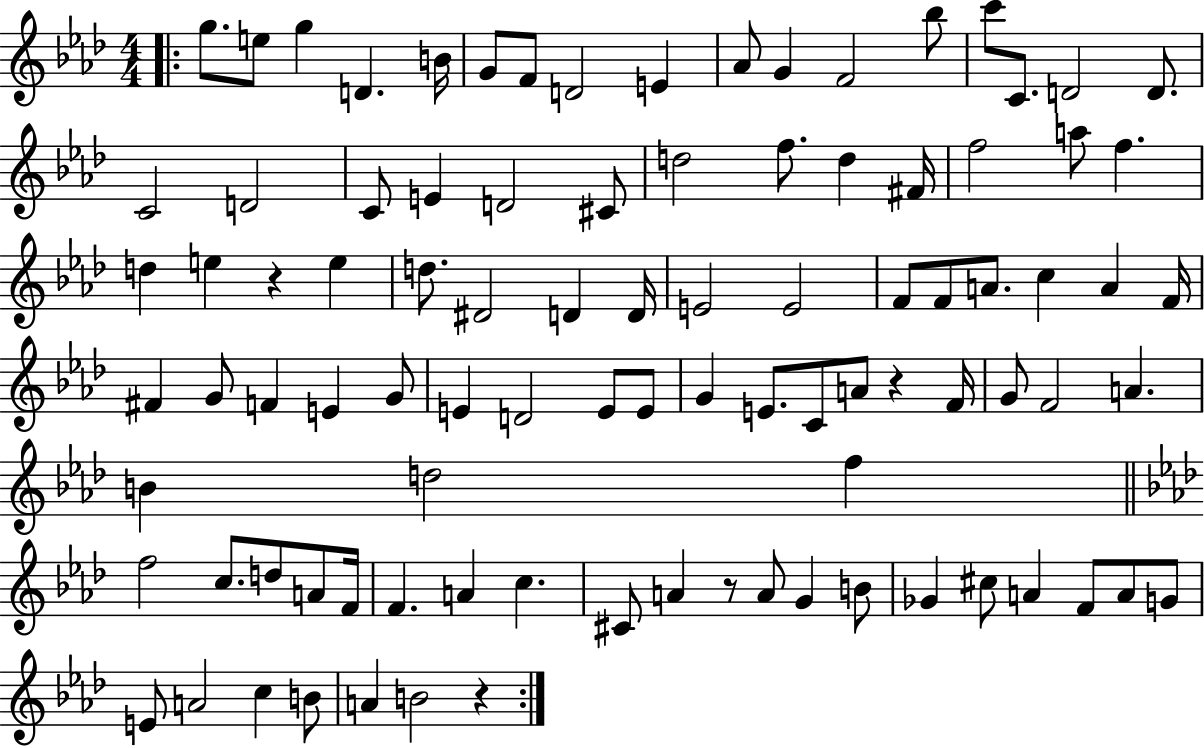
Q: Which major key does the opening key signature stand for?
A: Ab major